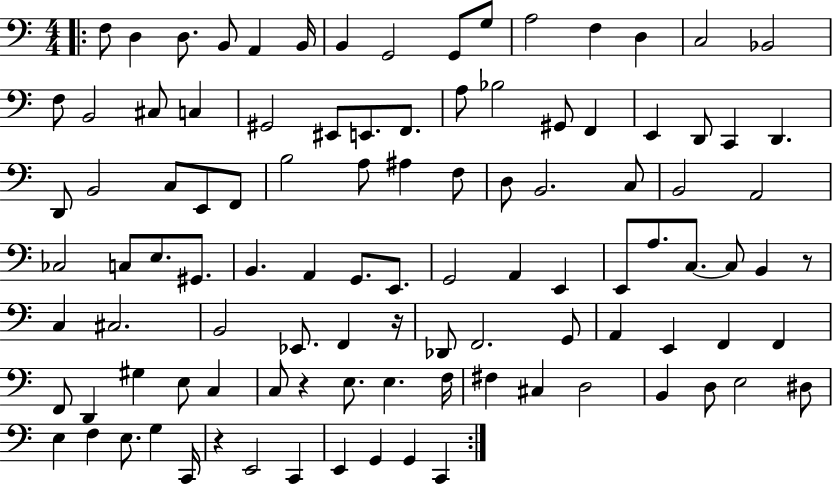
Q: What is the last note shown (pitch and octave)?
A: C2